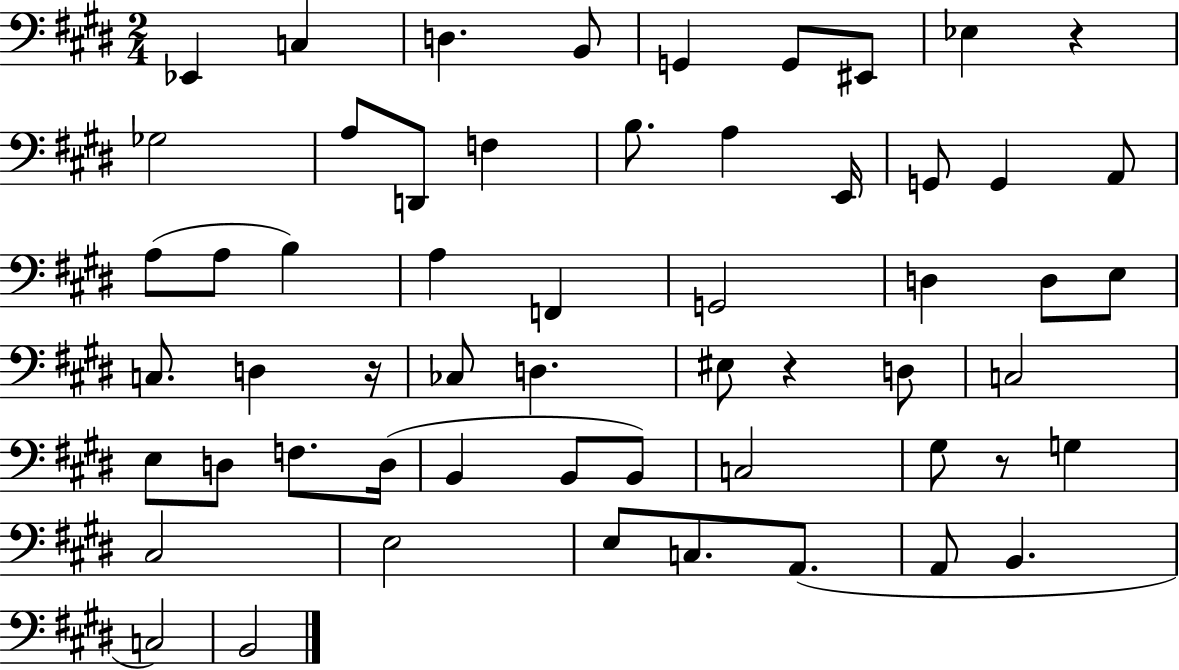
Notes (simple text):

Eb2/q C3/q D3/q. B2/e G2/q G2/e E#2/e Eb3/q R/q Gb3/h A3/e D2/e F3/q B3/e. A3/q E2/s G2/e G2/q A2/e A3/e A3/e B3/q A3/q F2/q G2/h D3/q D3/e E3/e C3/e. D3/q R/s Cb3/e D3/q. E#3/e R/q D3/e C3/h E3/e D3/e F3/e. D3/s B2/q B2/e B2/e C3/h G#3/e R/e G3/q C#3/h E3/h E3/e C3/e. A2/e. A2/e B2/q. C3/h B2/h